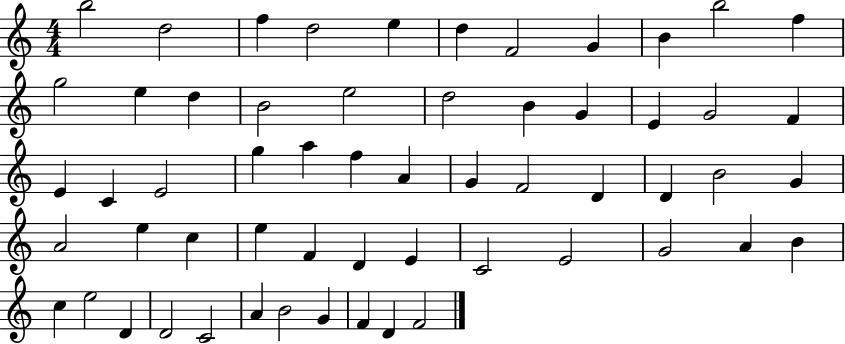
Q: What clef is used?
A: treble